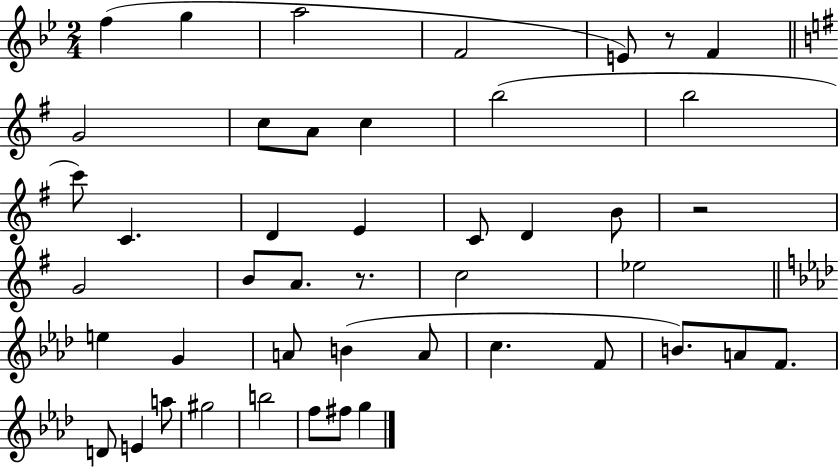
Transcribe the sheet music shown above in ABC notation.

X:1
T:
M:2/4
L:1/8
K:Bb
(f2 g2 | a4 | F4 | =E) z F2 ||
K:Em
G4 | c A c2 | (b4 | b4 |
c') C3 | D2 E2 | C D2 B | z4 |
G4 | B A3/2 z3/2 | c4 | _e4 ||
K:Ab
=e2 G2 | =A (=B2 =A | c3 F | =B3/2) =A F3/2 |
=D =E2 =a | ^g4 | =b4 | f ^f g2 |]